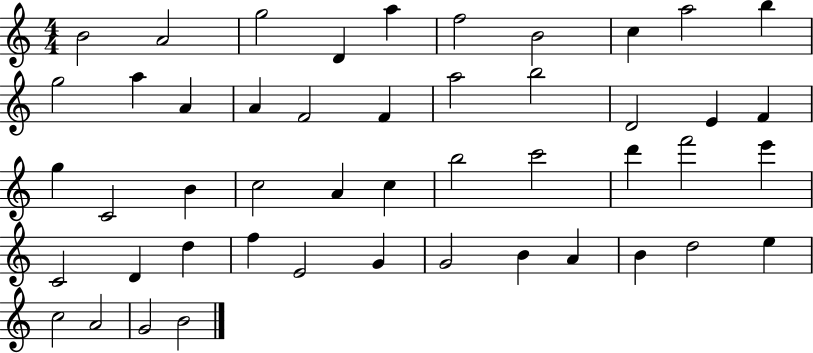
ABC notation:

X:1
T:
M:4/4
L:1/8
K:C
B4 A4 | g4 D2 a2 | f4 B4 | c2 a4 b2 |
g4 a2 A2 | A2 F4 F2 | a4 b4 | D4 E2 F2 |
g2 C4 B2 | c4 A2 c2 | b4 c'4 | d'2 f'4 e'2 |
C4 D2 d2 | f2 E4 G2 | G4 B2 A2 | B2 d4 e2 |
c4 A4 | G4 B4 |]